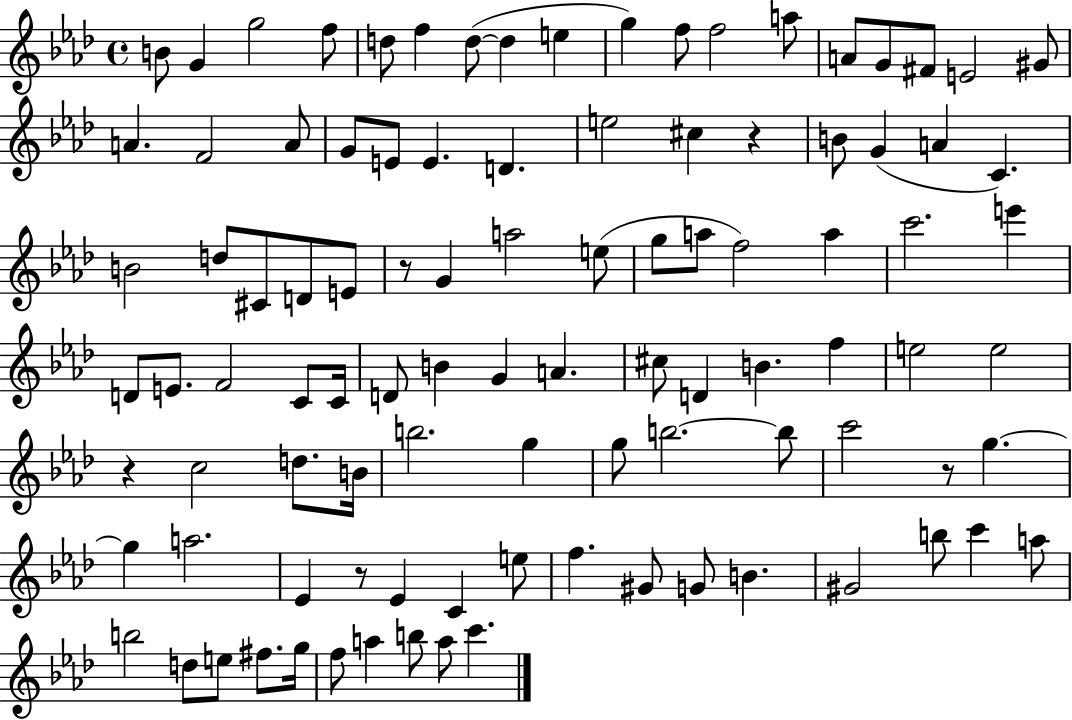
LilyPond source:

{
  \clef treble
  \time 4/4
  \defaultTimeSignature
  \key aes \major
  b'8 g'4 g''2 f''8 | d''8 f''4 d''8~( d''4 e''4 | g''4) f''8 f''2 a''8 | a'8 g'8 fis'8 e'2 gis'8 | \break a'4. f'2 a'8 | g'8 e'8 e'4. d'4. | e''2 cis''4 r4 | b'8 g'4( a'4 c'4.) | \break b'2 d''8 cis'8 d'8 e'8 | r8 g'4 a''2 e''8( | g''8 a''8 f''2) a''4 | c'''2. e'''4 | \break d'8 e'8. f'2 c'8 c'16 | d'8 b'4 g'4 a'4. | cis''8 d'4 b'4. f''4 | e''2 e''2 | \break r4 c''2 d''8. b'16 | b''2. g''4 | g''8 b''2.~ b''8 | c'''2 r8 g''4.~ | \break g''4 a''2. | ees'4 r8 ees'4 c'4 e''8 | f''4. gis'8 g'8 b'4. | gis'2 b''8 c'''4 a''8 | \break b''2 d''8 e''8 fis''8. g''16 | f''8 a''4 b''8 a''8 c'''4. | \bar "|."
}